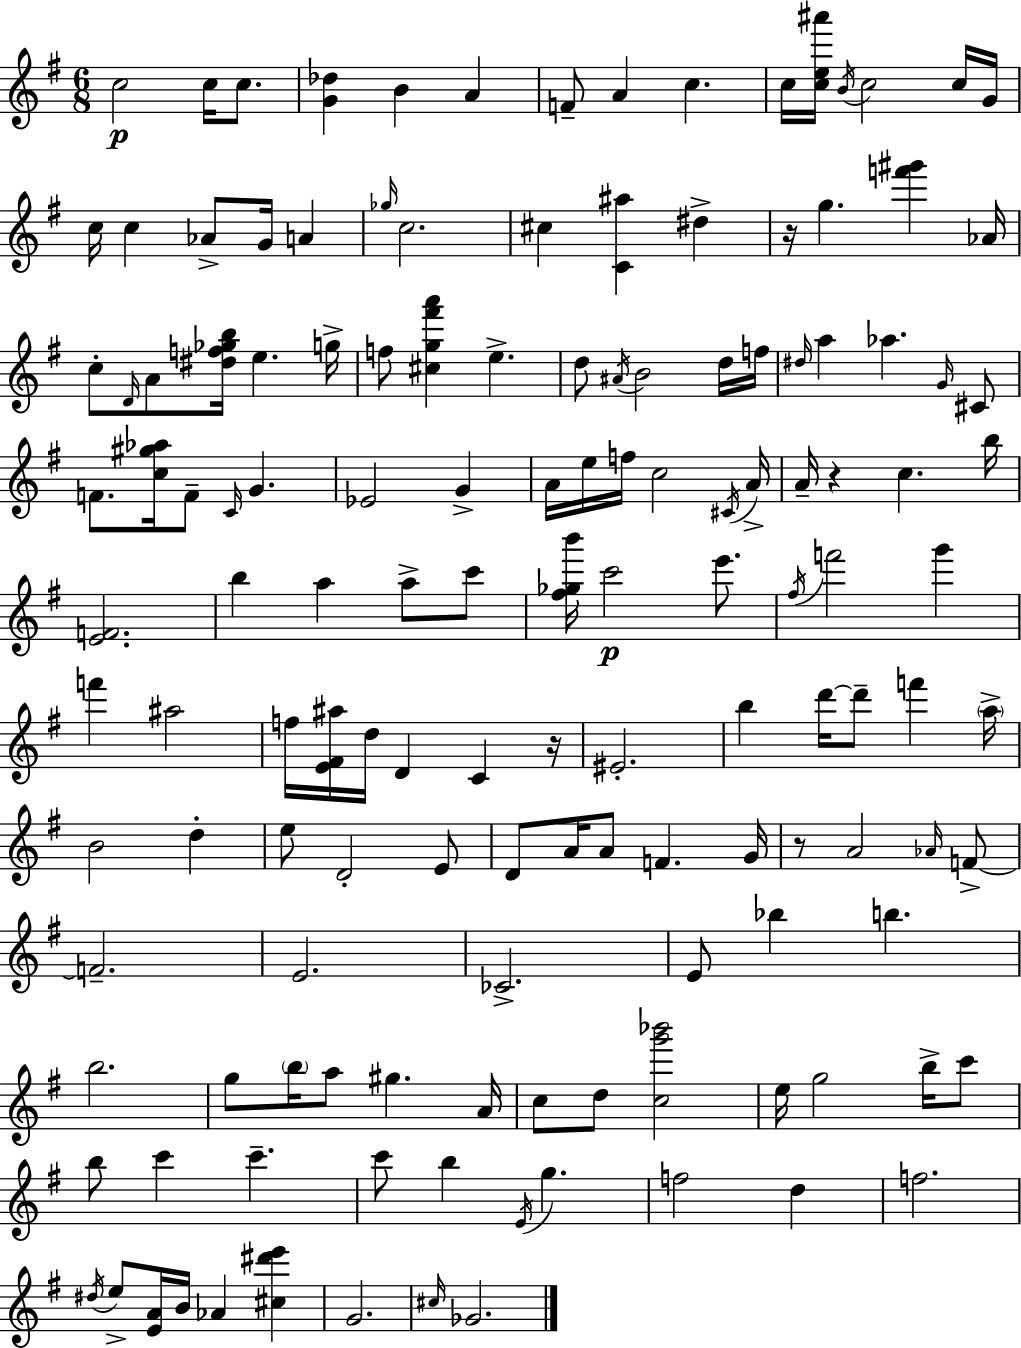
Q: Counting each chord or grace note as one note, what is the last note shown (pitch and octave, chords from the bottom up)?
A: Gb4